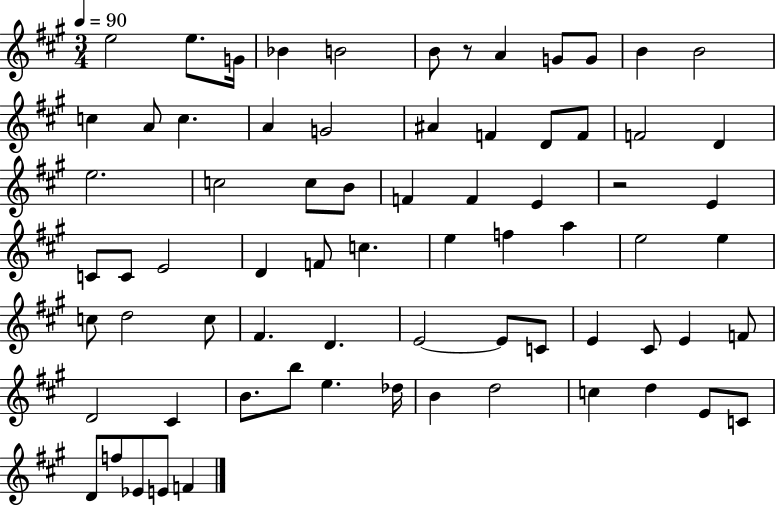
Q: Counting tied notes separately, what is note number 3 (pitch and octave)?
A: G4